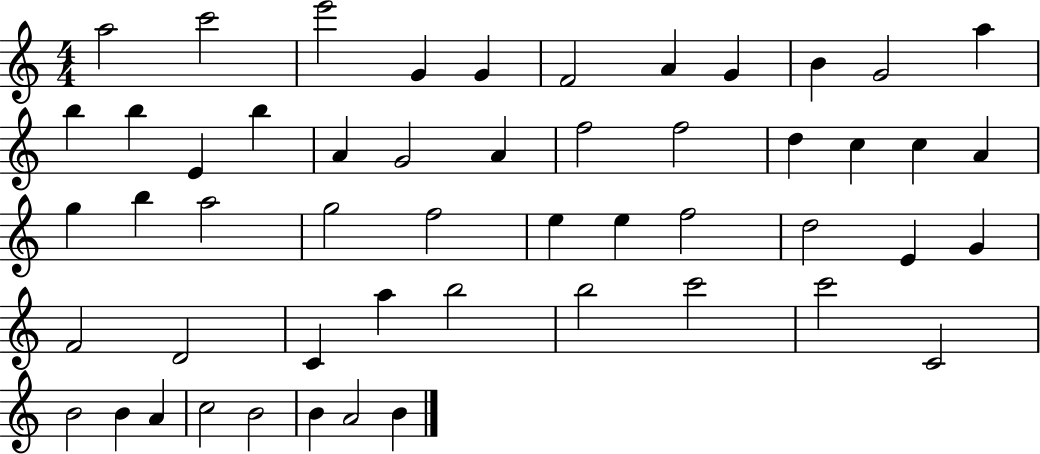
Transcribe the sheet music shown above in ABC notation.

X:1
T:
M:4/4
L:1/8
K:C
a4 c'4 | e'4 G2 G2 | F4 A2 G2 | B2 G4 a2 |
b2 b2 E2 b2 | A2 G4 A2 | f4 f4 | d2 c2 c2 A2 |
g2 b2 a4 | g4 f4 | e2 e2 f4 | d4 E2 G2 |
F4 D4 | C2 a2 b4 | b4 c'4 | c'4 C4 |
B4 B2 A2 | c4 B4 | B2 A4 B2 |]